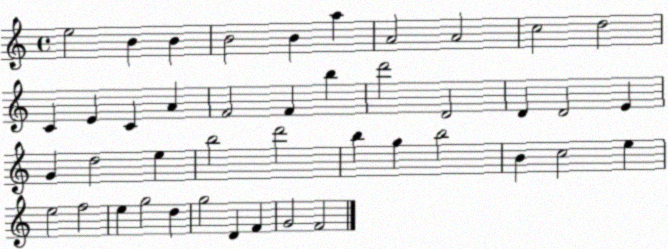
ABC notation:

X:1
T:
M:C
L:1/8
K:C
e4 B2 B2 | B4 B2 a2 | A4 A4 | c4 d4 |
C2 E2 C2 A2 | F4 F2 b2 | d'4 D4 | D2 D4 E2 |
G2 d4 e2 | b4 d'4 | b2 g2 b4 | B2 c4 e2 |
e4 f4 | e2 g4 d2 | g4 D2 F2 | G4 F4 |]